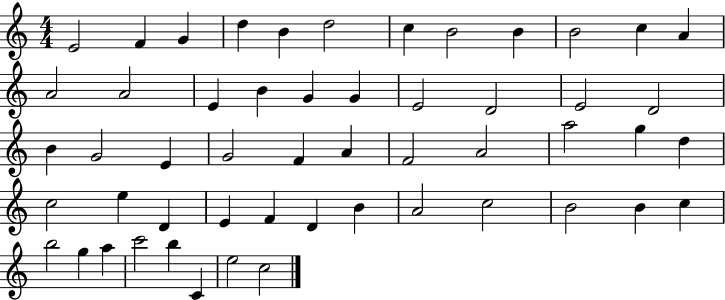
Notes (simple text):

E4/h F4/q G4/q D5/q B4/q D5/h C5/q B4/h B4/q B4/h C5/q A4/q A4/h A4/h E4/q B4/q G4/q G4/q E4/h D4/h E4/h D4/h B4/q G4/h E4/q G4/h F4/q A4/q F4/h A4/h A5/h G5/q D5/q C5/h E5/q D4/q E4/q F4/q D4/q B4/q A4/h C5/h B4/h B4/q C5/q B5/h G5/q A5/q C6/h B5/q C4/q E5/h C5/h